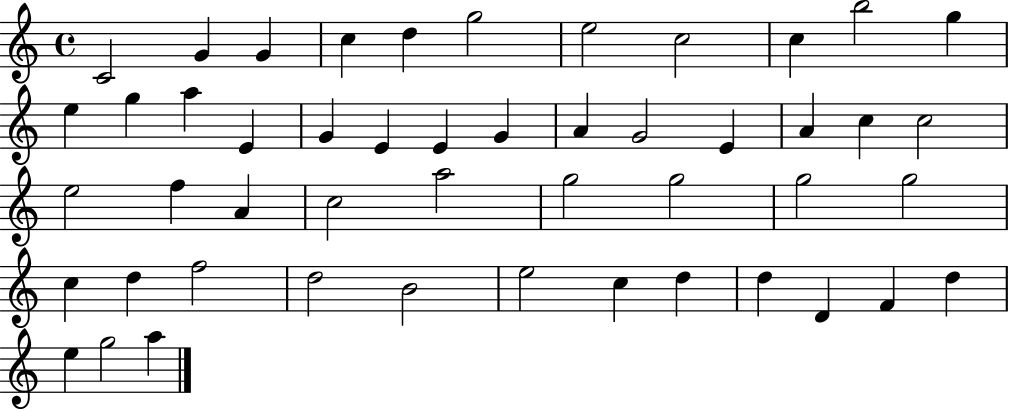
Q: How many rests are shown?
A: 0